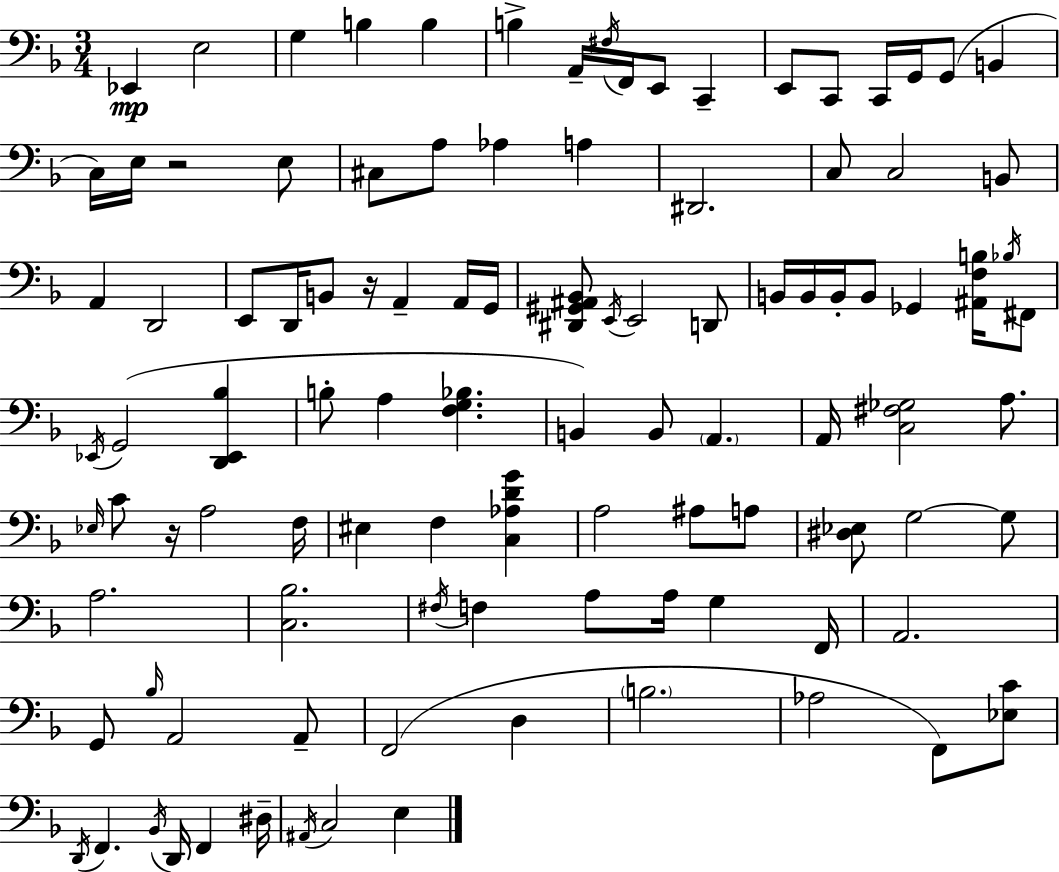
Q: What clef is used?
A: bass